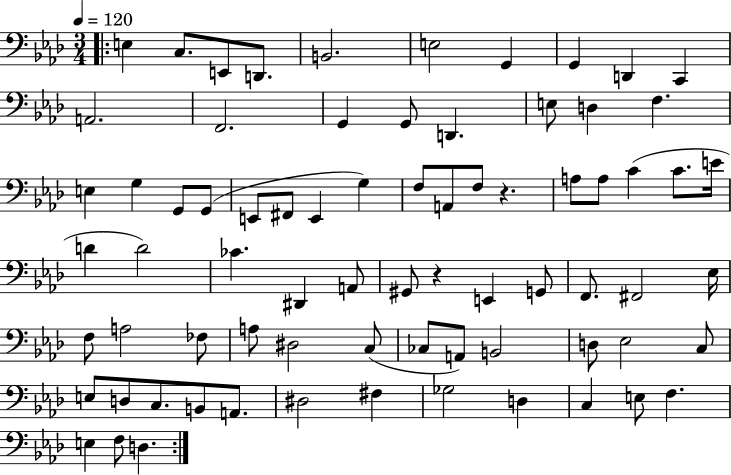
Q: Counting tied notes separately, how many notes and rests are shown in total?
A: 74